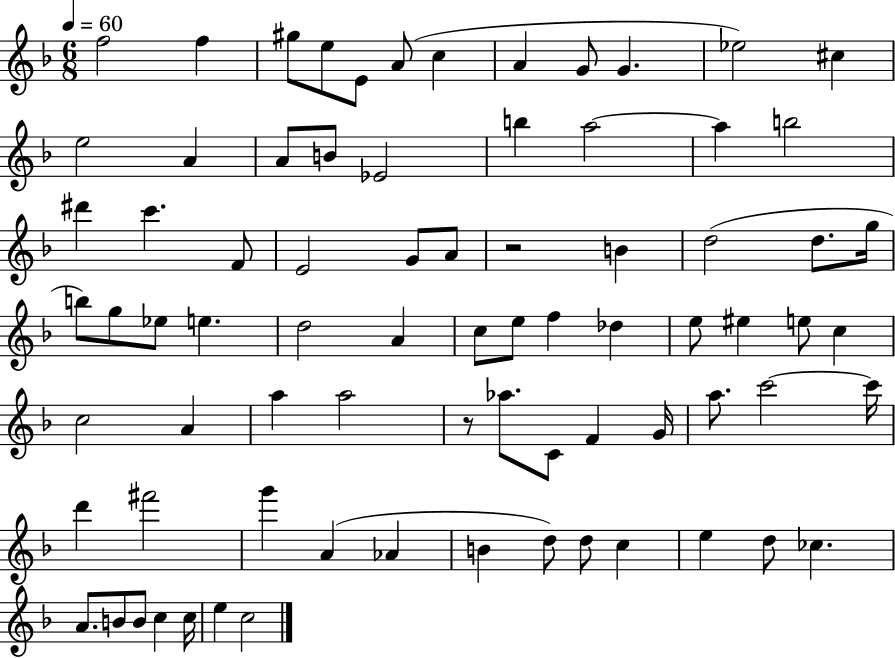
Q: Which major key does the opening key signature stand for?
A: F major